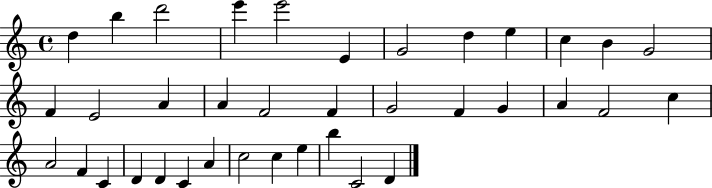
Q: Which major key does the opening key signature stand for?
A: C major